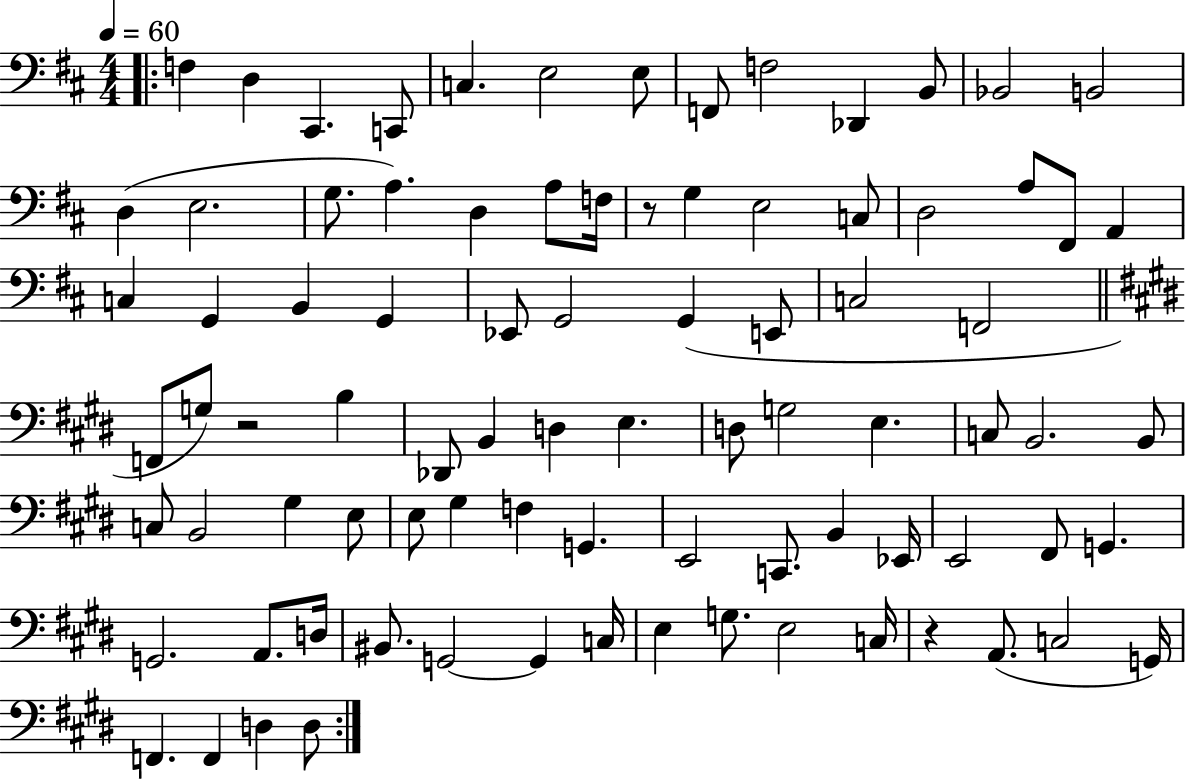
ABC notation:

X:1
T:
M:4/4
L:1/8
Q:1/4=60
K:D clef=bass
|: =F,2 D,2 C,,3 =C,, | =C,3 E,4 E, | =F,, =F,4 _D,,2 B,, | _B,,4 =B,,4 |
(D,2 E,6 | G,3/2 A,3) D,2 A, =F,/2 | z G,2 E,4 =C, | D,4 A, F,, A,,2 |
=C,2 G,,2 B,,2 G,,2 | _E,, G,,4 (G,,2 =E,, | =C,4 =F,,4 ||
K:E clef=bass
=F,, =G,) z4 B,2 | _D,, B,,2 =D,2 E,3 | =D, =G,4 E,3 | =C, B,,6 B,, |
=C, B,,4 G,2 E, | E, G,2 =F,2 =G,,3 | E,,4 =C,,3/2 B,,2 _E,,/2 | E,,4 F,, =G,,3 |
=G,,6 A,,3/2 =D,/2 | ^B,,3/2 =G,,4- =G,,2 =C,/2 | E,2 =G,3/2 E,4 =C,/2 | z2 (A,,3/2 =C,4 =G,,/2) |
=F,,3 =F,,2 =D,2 =D, :|